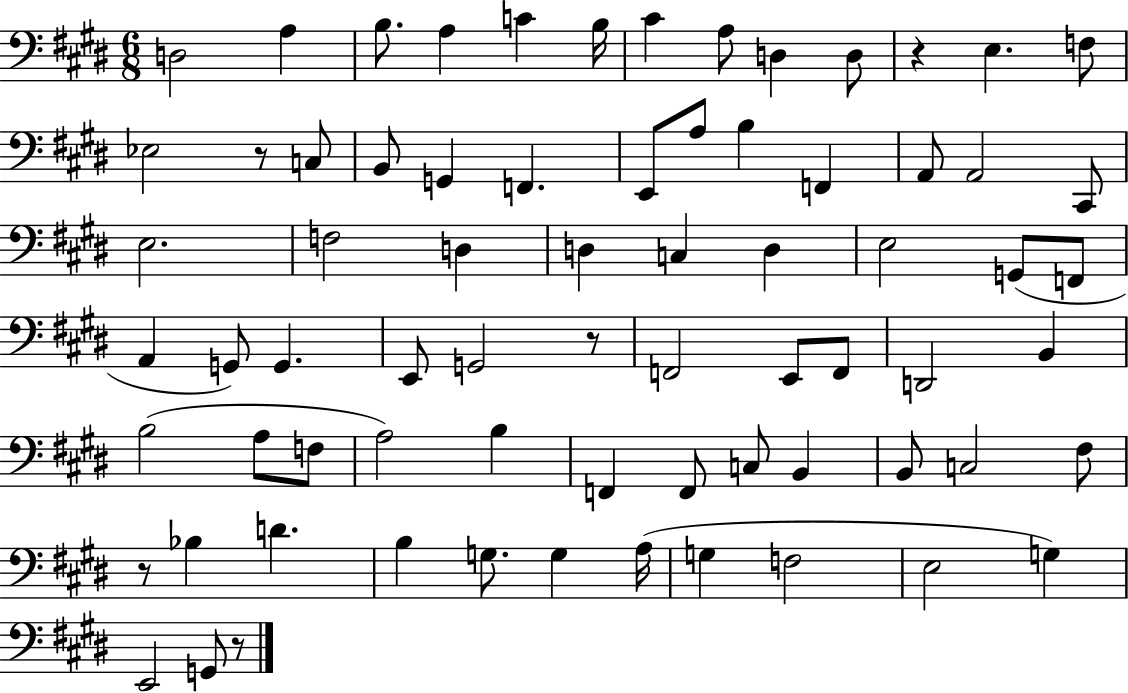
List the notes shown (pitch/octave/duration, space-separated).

D3/h A3/q B3/e. A3/q C4/q B3/s C#4/q A3/e D3/q D3/e R/q E3/q. F3/e Eb3/h R/e C3/e B2/e G2/q F2/q. E2/e A3/e B3/q F2/q A2/e A2/h C#2/e E3/h. F3/h D3/q D3/q C3/q D3/q E3/h G2/e F2/e A2/q G2/e G2/q. E2/e G2/h R/e F2/h E2/e F2/e D2/h B2/q B3/h A3/e F3/e A3/h B3/q F2/q F2/e C3/e B2/q B2/e C3/h F#3/e R/e Bb3/q D4/q. B3/q G3/e. G3/q A3/s G3/q F3/h E3/h G3/q E2/h G2/e R/e